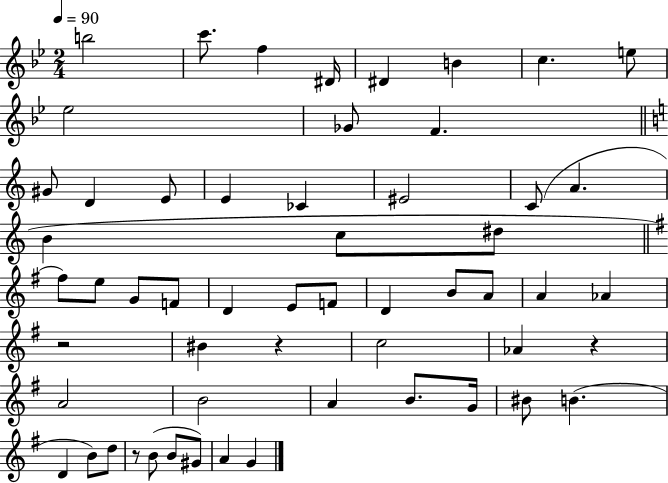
{
  \clef treble
  \numericTimeSignature
  \time 2/4
  \key bes \major
  \tempo 4 = 90
  b''2 | c'''8. f''4 dis'16 | dis'4 b'4 | c''4. e''8 | \break ees''2 | ges'8 f'4. | \bar "||" \break \key c \major gis'8 d'4 e'8 | e'4 ces'4 | eis'2 | c'8( a'4. | \break b'4 c''8 dis''8 | \bar "||" \break \key e \minor fis''8) e''8 g'8 f'8 | d'4 e'8 f'8 | d'4 b'8 a'8 | a'4 aes'4 | \break r2 | bis'4 r4 | c''2 | aes'4 r4 | \break a'2 | b'2 | a'4 b'8. g'16 | bis'8 b'4.( | \break d'4 b'8) d''8 | r8 b'8( b'8 gis'8) | a'4 g'4 | \bar "|."
}